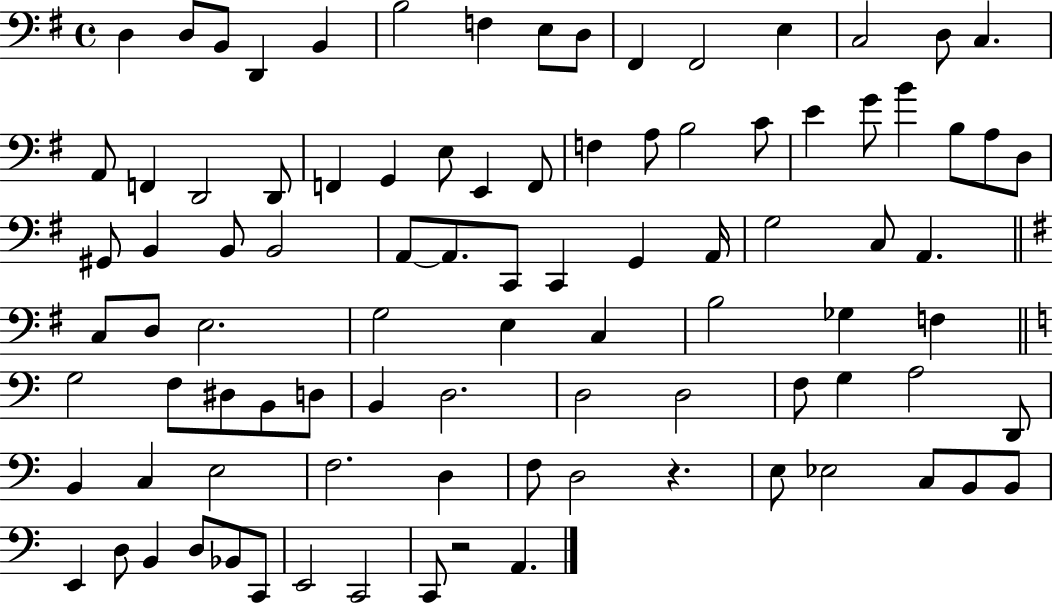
X:1
T:
M:C
L:1/8
K:G clef=bass
D,2 D, B,, D,,2 B,,2 | B,4 =F,2 E, D, | F,,2 F,,4 E,2 | C,4 D, C,3 |
A,, =F,,2 D,,4 D,, | =F,,2 G,,2 E, E,,2 =F,, | =F,2 A, B,4 C | E2 G B2 B, A, D, |
^G,, B,,2 B,, B,,4 | A,,- A,,3/2 C,, C,,2 G,,2 A,,/2 | G,4 C, A,,3 ||
K:G clef=bass
C, D, E,6 | G,4 E,2 C,2 | B,4 _G,2 =F,2 ||
K:C clef=bass
G,4 F, ^D, B,, =D, | B,,2 D,6 | D,4 D,4 | F, G,2 A,4 D,, |
B,,2 C,2 E,4 | F,6 D,2 | F, D,4 z3 | E, _E,4 C, B,, B,, |
E,,2 D, B,,2 D, _B,, C,, | E,,4 C,,4 | C,, z4 A,,3 |]